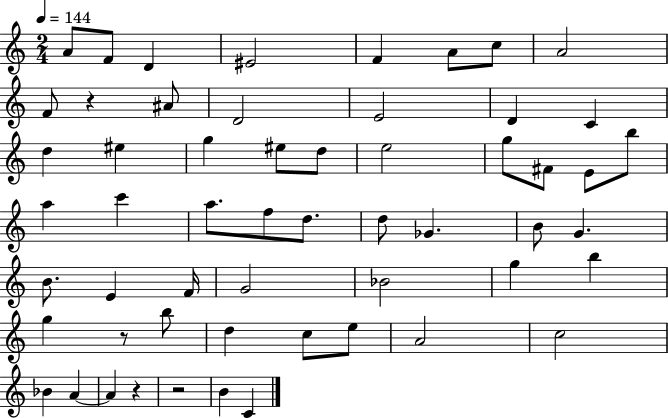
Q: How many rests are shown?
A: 4